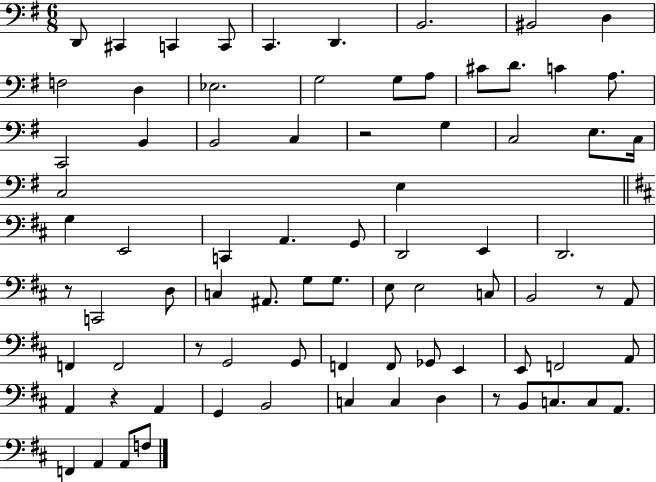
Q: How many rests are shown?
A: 6